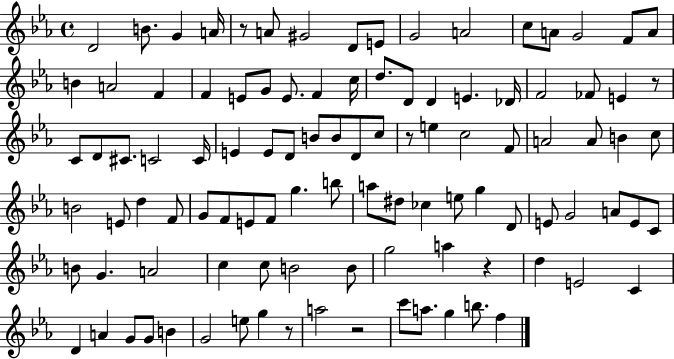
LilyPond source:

{
  \clef treble
  \time 4/4
  \defaultTimeSignature
  \key ees \major
  d'2 b'8. g'4 a'16 | r8 a'8 gis'2 d'8 e'8 | g'2 a'2 | c''8 a'8 g'2 f'8 a'8 | \break b'4 a'2 f'4 | f'4 e'8 g'8 e'8. f'4 c''16 | d''8. d'8 d'4 e'4. des'16 | f'2 fes'8 e'4 r8 | \break c'8 d'8 cis'8. c'2 c'16 | e'4 e'8 d'8 b'8 b'8 d'8 c''8 | r8 e''4 c''2 f'8 | a'2 a'8 b'4 c''8 | \break b'2 e'8 d''4 f'8 | g'8 f'8 e'8 f'8 g''4. b''8 | a''8 dis''8 ces''4 e''8 g''4 d'8 | e'8 g'2 a'8 e'8 c'8 | \break b'8 g'4. a'2 | c''4 c''8 b'2 b'8 | g''2 a''4 r4 | d''4 e'2 c'4 | \break d'4 a'4 g'8 g'8 b'4 | g'2 e''8 g''4 r8 | a''2 r2 | c'''8 a''8. g''4 b''8. f''4 | \break \bar "|."
}